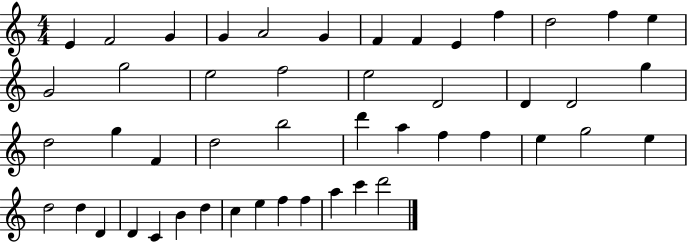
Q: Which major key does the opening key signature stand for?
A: C major